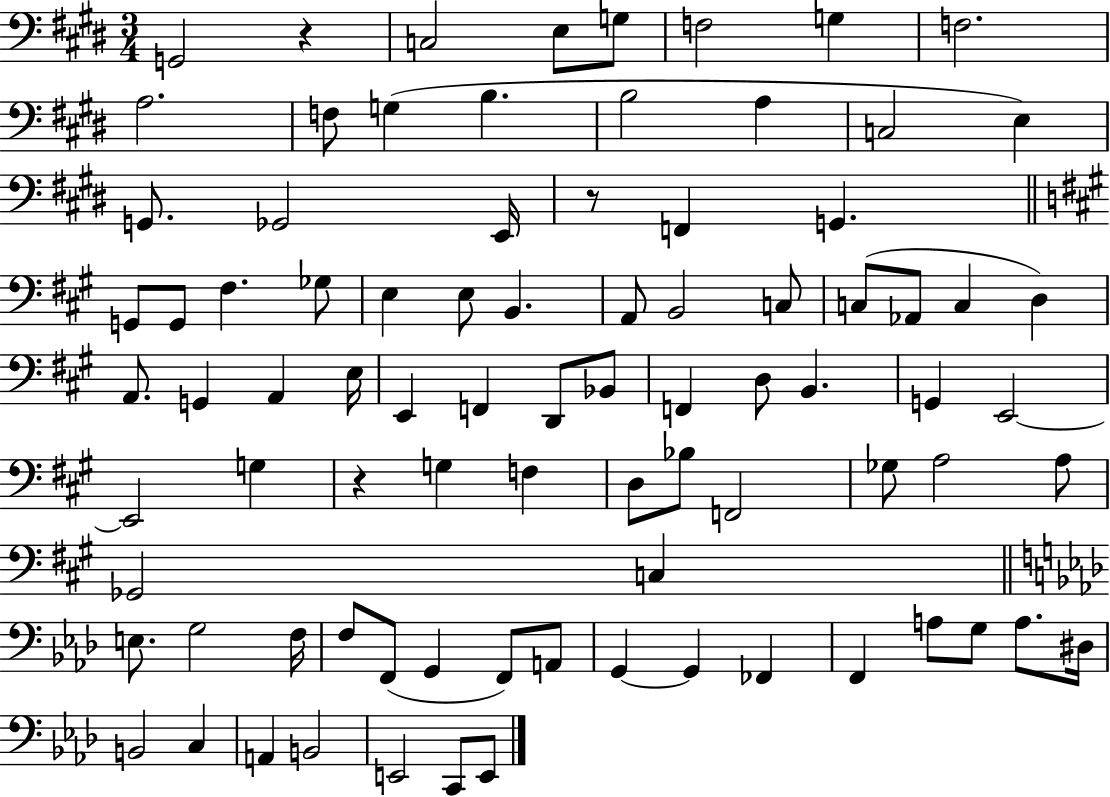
X:1
T:
M:3/4
L:1/8
K:E clef=bass
=G,,4 z2 | =C,4 E, =G, | =F,4 =G,2 | =F,6 |
A,6 | =F, (=G,2 B,3 | B,4 A,2 | =C,4 E,2) |
=G,,3/2 _G,,4 E,,/2 | z =F,,2 =G,,3 ||
K:A clef=bass
=G,, =G,, F,3 _G, | E,2 E, B,,3 | A,, B,,4 =C, | (=C, _A,, =C,2 D,2) |
A,,3/2 =G,,2 A,,2 E,/2 | E,,2 =F,,2 D,, _B,, | =F,,2 D, B,,3 | =G,,2 E,,4- |
E,,4 =G,2 | z2 =G,2 =F,2 | D, _B, =F,,4 | _G, A,4 A, |
_G,,4 =C,2 ||
K:Fm clef=bass
=E,3/2 G,4 F,/2 | F, (F,, G,,2 F,,) =A,, | G,,2- G,,2 _F,,2 | F,,2 =A, G, =A,3/2 ^D,/2 |
=B,,4 C,2 | =A,,2 =B,,4 | =E,,4 C,, =E,, |]